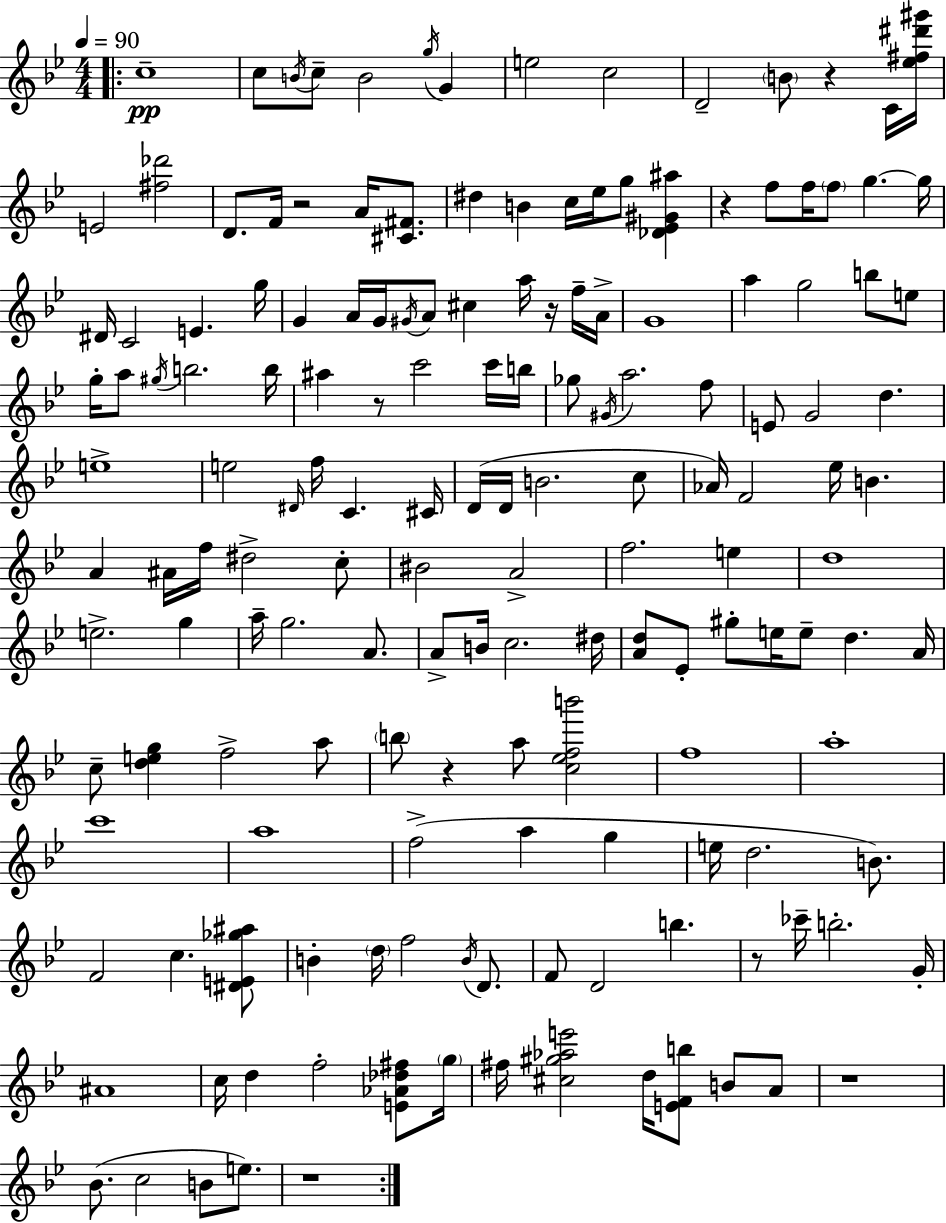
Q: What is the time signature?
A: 4/4